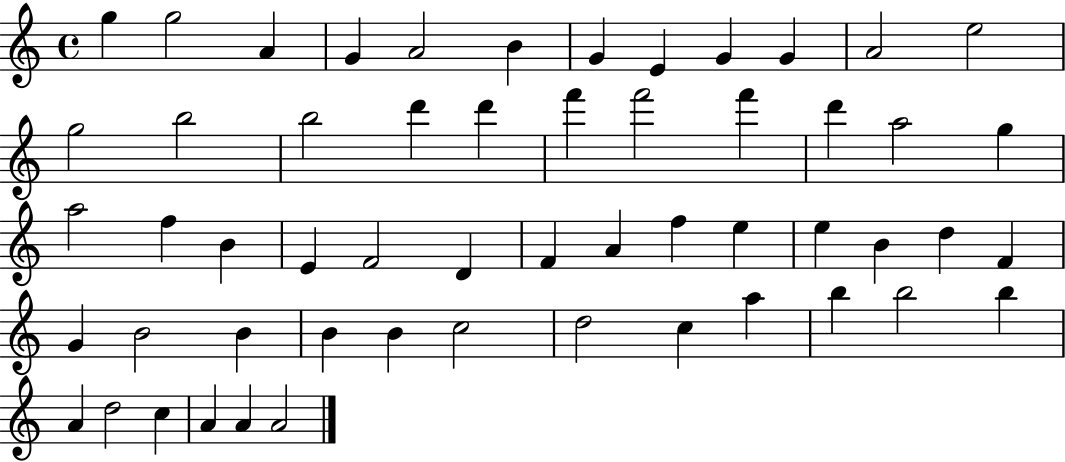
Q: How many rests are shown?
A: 0